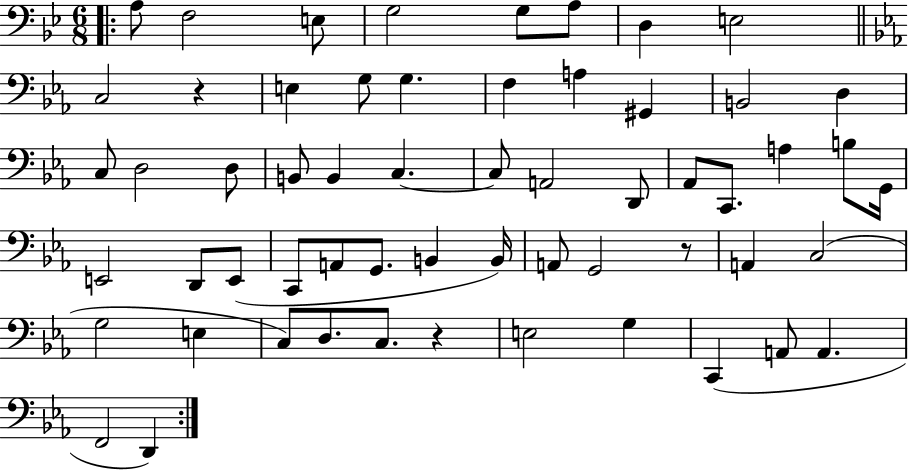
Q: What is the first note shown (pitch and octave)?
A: A3